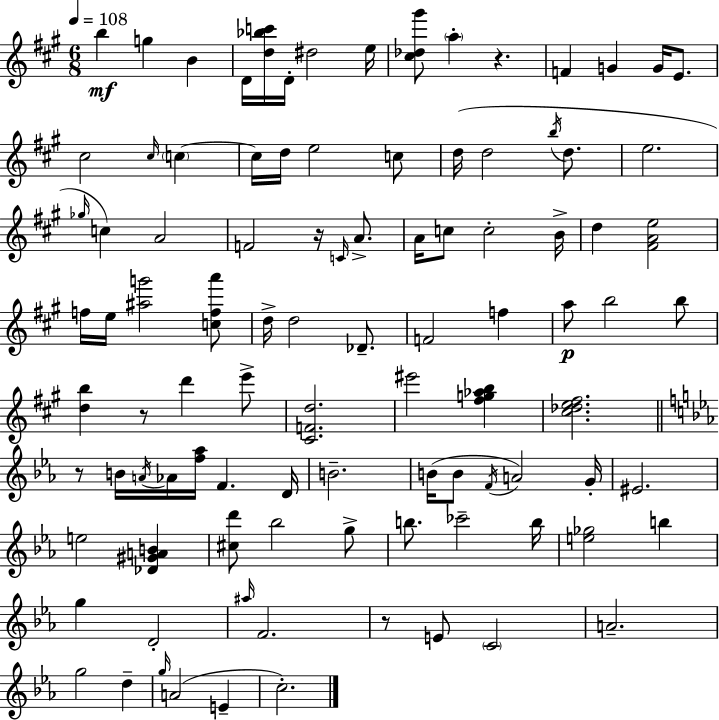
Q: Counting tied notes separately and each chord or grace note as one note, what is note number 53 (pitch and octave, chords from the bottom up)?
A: E6